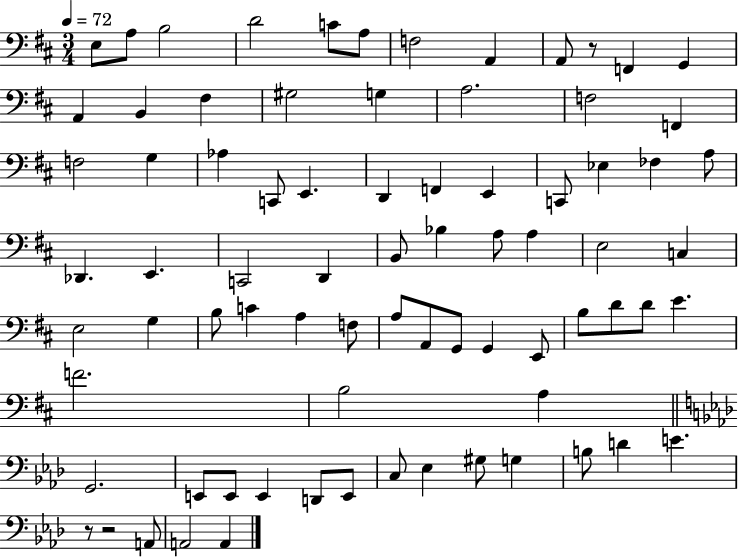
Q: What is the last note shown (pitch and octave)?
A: A2